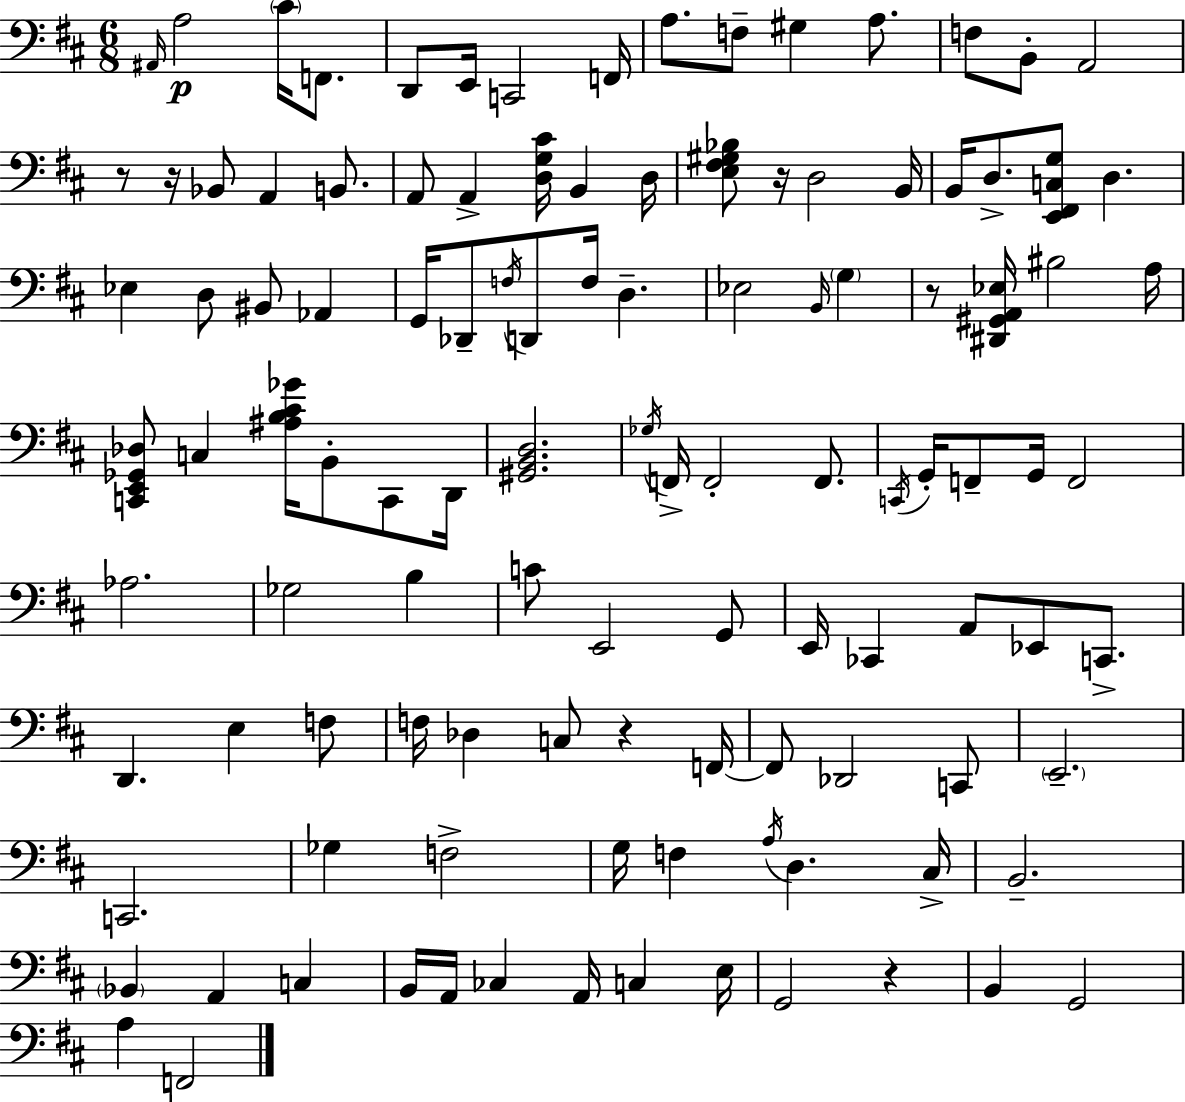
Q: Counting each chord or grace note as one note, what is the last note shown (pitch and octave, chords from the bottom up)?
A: F2